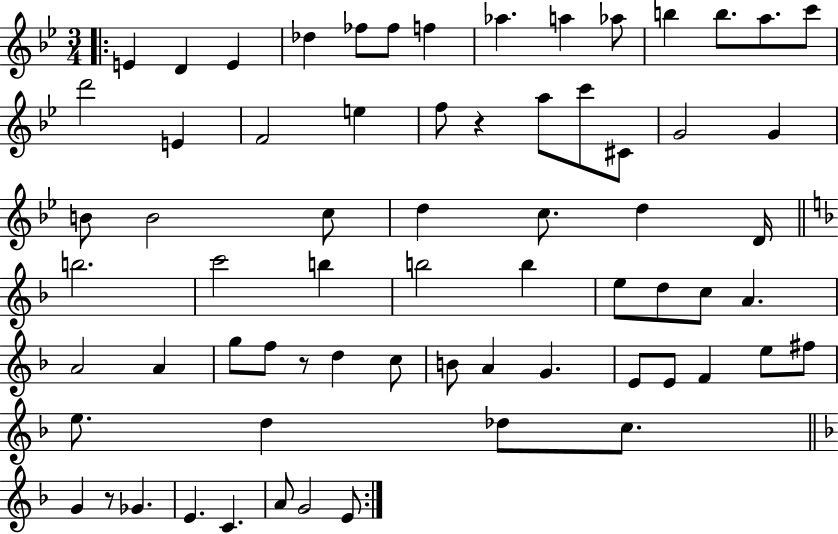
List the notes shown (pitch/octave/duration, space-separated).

E4/q D4/q E4/q Db5/q Fb5/e Fb5/e F5/q Ab5/q. A5/q Ab5/e B5/q B5/e. A5/e. C6/e D6/h E4/q F4/h E5/q F5/e R/q A5/e C6/e C#4/e G4/h G4/q B4/e B4/h C5/e D5/q C5/e. D5/q D4/s B5/h. C6/h B5/q B5/h B5/q E5/e D5/e C5/e A4/q. A4/h A4/q G5/e F5/e R/e D5/q C5/e B4/e A4/q G4/q. E4/e E4/e F4/q E5/e F#5/e E5/e. D5/q Db5/e C5/e. G4/q R/e Gb4/q. E4/q. C4/q. A4/e G4/h E4/e